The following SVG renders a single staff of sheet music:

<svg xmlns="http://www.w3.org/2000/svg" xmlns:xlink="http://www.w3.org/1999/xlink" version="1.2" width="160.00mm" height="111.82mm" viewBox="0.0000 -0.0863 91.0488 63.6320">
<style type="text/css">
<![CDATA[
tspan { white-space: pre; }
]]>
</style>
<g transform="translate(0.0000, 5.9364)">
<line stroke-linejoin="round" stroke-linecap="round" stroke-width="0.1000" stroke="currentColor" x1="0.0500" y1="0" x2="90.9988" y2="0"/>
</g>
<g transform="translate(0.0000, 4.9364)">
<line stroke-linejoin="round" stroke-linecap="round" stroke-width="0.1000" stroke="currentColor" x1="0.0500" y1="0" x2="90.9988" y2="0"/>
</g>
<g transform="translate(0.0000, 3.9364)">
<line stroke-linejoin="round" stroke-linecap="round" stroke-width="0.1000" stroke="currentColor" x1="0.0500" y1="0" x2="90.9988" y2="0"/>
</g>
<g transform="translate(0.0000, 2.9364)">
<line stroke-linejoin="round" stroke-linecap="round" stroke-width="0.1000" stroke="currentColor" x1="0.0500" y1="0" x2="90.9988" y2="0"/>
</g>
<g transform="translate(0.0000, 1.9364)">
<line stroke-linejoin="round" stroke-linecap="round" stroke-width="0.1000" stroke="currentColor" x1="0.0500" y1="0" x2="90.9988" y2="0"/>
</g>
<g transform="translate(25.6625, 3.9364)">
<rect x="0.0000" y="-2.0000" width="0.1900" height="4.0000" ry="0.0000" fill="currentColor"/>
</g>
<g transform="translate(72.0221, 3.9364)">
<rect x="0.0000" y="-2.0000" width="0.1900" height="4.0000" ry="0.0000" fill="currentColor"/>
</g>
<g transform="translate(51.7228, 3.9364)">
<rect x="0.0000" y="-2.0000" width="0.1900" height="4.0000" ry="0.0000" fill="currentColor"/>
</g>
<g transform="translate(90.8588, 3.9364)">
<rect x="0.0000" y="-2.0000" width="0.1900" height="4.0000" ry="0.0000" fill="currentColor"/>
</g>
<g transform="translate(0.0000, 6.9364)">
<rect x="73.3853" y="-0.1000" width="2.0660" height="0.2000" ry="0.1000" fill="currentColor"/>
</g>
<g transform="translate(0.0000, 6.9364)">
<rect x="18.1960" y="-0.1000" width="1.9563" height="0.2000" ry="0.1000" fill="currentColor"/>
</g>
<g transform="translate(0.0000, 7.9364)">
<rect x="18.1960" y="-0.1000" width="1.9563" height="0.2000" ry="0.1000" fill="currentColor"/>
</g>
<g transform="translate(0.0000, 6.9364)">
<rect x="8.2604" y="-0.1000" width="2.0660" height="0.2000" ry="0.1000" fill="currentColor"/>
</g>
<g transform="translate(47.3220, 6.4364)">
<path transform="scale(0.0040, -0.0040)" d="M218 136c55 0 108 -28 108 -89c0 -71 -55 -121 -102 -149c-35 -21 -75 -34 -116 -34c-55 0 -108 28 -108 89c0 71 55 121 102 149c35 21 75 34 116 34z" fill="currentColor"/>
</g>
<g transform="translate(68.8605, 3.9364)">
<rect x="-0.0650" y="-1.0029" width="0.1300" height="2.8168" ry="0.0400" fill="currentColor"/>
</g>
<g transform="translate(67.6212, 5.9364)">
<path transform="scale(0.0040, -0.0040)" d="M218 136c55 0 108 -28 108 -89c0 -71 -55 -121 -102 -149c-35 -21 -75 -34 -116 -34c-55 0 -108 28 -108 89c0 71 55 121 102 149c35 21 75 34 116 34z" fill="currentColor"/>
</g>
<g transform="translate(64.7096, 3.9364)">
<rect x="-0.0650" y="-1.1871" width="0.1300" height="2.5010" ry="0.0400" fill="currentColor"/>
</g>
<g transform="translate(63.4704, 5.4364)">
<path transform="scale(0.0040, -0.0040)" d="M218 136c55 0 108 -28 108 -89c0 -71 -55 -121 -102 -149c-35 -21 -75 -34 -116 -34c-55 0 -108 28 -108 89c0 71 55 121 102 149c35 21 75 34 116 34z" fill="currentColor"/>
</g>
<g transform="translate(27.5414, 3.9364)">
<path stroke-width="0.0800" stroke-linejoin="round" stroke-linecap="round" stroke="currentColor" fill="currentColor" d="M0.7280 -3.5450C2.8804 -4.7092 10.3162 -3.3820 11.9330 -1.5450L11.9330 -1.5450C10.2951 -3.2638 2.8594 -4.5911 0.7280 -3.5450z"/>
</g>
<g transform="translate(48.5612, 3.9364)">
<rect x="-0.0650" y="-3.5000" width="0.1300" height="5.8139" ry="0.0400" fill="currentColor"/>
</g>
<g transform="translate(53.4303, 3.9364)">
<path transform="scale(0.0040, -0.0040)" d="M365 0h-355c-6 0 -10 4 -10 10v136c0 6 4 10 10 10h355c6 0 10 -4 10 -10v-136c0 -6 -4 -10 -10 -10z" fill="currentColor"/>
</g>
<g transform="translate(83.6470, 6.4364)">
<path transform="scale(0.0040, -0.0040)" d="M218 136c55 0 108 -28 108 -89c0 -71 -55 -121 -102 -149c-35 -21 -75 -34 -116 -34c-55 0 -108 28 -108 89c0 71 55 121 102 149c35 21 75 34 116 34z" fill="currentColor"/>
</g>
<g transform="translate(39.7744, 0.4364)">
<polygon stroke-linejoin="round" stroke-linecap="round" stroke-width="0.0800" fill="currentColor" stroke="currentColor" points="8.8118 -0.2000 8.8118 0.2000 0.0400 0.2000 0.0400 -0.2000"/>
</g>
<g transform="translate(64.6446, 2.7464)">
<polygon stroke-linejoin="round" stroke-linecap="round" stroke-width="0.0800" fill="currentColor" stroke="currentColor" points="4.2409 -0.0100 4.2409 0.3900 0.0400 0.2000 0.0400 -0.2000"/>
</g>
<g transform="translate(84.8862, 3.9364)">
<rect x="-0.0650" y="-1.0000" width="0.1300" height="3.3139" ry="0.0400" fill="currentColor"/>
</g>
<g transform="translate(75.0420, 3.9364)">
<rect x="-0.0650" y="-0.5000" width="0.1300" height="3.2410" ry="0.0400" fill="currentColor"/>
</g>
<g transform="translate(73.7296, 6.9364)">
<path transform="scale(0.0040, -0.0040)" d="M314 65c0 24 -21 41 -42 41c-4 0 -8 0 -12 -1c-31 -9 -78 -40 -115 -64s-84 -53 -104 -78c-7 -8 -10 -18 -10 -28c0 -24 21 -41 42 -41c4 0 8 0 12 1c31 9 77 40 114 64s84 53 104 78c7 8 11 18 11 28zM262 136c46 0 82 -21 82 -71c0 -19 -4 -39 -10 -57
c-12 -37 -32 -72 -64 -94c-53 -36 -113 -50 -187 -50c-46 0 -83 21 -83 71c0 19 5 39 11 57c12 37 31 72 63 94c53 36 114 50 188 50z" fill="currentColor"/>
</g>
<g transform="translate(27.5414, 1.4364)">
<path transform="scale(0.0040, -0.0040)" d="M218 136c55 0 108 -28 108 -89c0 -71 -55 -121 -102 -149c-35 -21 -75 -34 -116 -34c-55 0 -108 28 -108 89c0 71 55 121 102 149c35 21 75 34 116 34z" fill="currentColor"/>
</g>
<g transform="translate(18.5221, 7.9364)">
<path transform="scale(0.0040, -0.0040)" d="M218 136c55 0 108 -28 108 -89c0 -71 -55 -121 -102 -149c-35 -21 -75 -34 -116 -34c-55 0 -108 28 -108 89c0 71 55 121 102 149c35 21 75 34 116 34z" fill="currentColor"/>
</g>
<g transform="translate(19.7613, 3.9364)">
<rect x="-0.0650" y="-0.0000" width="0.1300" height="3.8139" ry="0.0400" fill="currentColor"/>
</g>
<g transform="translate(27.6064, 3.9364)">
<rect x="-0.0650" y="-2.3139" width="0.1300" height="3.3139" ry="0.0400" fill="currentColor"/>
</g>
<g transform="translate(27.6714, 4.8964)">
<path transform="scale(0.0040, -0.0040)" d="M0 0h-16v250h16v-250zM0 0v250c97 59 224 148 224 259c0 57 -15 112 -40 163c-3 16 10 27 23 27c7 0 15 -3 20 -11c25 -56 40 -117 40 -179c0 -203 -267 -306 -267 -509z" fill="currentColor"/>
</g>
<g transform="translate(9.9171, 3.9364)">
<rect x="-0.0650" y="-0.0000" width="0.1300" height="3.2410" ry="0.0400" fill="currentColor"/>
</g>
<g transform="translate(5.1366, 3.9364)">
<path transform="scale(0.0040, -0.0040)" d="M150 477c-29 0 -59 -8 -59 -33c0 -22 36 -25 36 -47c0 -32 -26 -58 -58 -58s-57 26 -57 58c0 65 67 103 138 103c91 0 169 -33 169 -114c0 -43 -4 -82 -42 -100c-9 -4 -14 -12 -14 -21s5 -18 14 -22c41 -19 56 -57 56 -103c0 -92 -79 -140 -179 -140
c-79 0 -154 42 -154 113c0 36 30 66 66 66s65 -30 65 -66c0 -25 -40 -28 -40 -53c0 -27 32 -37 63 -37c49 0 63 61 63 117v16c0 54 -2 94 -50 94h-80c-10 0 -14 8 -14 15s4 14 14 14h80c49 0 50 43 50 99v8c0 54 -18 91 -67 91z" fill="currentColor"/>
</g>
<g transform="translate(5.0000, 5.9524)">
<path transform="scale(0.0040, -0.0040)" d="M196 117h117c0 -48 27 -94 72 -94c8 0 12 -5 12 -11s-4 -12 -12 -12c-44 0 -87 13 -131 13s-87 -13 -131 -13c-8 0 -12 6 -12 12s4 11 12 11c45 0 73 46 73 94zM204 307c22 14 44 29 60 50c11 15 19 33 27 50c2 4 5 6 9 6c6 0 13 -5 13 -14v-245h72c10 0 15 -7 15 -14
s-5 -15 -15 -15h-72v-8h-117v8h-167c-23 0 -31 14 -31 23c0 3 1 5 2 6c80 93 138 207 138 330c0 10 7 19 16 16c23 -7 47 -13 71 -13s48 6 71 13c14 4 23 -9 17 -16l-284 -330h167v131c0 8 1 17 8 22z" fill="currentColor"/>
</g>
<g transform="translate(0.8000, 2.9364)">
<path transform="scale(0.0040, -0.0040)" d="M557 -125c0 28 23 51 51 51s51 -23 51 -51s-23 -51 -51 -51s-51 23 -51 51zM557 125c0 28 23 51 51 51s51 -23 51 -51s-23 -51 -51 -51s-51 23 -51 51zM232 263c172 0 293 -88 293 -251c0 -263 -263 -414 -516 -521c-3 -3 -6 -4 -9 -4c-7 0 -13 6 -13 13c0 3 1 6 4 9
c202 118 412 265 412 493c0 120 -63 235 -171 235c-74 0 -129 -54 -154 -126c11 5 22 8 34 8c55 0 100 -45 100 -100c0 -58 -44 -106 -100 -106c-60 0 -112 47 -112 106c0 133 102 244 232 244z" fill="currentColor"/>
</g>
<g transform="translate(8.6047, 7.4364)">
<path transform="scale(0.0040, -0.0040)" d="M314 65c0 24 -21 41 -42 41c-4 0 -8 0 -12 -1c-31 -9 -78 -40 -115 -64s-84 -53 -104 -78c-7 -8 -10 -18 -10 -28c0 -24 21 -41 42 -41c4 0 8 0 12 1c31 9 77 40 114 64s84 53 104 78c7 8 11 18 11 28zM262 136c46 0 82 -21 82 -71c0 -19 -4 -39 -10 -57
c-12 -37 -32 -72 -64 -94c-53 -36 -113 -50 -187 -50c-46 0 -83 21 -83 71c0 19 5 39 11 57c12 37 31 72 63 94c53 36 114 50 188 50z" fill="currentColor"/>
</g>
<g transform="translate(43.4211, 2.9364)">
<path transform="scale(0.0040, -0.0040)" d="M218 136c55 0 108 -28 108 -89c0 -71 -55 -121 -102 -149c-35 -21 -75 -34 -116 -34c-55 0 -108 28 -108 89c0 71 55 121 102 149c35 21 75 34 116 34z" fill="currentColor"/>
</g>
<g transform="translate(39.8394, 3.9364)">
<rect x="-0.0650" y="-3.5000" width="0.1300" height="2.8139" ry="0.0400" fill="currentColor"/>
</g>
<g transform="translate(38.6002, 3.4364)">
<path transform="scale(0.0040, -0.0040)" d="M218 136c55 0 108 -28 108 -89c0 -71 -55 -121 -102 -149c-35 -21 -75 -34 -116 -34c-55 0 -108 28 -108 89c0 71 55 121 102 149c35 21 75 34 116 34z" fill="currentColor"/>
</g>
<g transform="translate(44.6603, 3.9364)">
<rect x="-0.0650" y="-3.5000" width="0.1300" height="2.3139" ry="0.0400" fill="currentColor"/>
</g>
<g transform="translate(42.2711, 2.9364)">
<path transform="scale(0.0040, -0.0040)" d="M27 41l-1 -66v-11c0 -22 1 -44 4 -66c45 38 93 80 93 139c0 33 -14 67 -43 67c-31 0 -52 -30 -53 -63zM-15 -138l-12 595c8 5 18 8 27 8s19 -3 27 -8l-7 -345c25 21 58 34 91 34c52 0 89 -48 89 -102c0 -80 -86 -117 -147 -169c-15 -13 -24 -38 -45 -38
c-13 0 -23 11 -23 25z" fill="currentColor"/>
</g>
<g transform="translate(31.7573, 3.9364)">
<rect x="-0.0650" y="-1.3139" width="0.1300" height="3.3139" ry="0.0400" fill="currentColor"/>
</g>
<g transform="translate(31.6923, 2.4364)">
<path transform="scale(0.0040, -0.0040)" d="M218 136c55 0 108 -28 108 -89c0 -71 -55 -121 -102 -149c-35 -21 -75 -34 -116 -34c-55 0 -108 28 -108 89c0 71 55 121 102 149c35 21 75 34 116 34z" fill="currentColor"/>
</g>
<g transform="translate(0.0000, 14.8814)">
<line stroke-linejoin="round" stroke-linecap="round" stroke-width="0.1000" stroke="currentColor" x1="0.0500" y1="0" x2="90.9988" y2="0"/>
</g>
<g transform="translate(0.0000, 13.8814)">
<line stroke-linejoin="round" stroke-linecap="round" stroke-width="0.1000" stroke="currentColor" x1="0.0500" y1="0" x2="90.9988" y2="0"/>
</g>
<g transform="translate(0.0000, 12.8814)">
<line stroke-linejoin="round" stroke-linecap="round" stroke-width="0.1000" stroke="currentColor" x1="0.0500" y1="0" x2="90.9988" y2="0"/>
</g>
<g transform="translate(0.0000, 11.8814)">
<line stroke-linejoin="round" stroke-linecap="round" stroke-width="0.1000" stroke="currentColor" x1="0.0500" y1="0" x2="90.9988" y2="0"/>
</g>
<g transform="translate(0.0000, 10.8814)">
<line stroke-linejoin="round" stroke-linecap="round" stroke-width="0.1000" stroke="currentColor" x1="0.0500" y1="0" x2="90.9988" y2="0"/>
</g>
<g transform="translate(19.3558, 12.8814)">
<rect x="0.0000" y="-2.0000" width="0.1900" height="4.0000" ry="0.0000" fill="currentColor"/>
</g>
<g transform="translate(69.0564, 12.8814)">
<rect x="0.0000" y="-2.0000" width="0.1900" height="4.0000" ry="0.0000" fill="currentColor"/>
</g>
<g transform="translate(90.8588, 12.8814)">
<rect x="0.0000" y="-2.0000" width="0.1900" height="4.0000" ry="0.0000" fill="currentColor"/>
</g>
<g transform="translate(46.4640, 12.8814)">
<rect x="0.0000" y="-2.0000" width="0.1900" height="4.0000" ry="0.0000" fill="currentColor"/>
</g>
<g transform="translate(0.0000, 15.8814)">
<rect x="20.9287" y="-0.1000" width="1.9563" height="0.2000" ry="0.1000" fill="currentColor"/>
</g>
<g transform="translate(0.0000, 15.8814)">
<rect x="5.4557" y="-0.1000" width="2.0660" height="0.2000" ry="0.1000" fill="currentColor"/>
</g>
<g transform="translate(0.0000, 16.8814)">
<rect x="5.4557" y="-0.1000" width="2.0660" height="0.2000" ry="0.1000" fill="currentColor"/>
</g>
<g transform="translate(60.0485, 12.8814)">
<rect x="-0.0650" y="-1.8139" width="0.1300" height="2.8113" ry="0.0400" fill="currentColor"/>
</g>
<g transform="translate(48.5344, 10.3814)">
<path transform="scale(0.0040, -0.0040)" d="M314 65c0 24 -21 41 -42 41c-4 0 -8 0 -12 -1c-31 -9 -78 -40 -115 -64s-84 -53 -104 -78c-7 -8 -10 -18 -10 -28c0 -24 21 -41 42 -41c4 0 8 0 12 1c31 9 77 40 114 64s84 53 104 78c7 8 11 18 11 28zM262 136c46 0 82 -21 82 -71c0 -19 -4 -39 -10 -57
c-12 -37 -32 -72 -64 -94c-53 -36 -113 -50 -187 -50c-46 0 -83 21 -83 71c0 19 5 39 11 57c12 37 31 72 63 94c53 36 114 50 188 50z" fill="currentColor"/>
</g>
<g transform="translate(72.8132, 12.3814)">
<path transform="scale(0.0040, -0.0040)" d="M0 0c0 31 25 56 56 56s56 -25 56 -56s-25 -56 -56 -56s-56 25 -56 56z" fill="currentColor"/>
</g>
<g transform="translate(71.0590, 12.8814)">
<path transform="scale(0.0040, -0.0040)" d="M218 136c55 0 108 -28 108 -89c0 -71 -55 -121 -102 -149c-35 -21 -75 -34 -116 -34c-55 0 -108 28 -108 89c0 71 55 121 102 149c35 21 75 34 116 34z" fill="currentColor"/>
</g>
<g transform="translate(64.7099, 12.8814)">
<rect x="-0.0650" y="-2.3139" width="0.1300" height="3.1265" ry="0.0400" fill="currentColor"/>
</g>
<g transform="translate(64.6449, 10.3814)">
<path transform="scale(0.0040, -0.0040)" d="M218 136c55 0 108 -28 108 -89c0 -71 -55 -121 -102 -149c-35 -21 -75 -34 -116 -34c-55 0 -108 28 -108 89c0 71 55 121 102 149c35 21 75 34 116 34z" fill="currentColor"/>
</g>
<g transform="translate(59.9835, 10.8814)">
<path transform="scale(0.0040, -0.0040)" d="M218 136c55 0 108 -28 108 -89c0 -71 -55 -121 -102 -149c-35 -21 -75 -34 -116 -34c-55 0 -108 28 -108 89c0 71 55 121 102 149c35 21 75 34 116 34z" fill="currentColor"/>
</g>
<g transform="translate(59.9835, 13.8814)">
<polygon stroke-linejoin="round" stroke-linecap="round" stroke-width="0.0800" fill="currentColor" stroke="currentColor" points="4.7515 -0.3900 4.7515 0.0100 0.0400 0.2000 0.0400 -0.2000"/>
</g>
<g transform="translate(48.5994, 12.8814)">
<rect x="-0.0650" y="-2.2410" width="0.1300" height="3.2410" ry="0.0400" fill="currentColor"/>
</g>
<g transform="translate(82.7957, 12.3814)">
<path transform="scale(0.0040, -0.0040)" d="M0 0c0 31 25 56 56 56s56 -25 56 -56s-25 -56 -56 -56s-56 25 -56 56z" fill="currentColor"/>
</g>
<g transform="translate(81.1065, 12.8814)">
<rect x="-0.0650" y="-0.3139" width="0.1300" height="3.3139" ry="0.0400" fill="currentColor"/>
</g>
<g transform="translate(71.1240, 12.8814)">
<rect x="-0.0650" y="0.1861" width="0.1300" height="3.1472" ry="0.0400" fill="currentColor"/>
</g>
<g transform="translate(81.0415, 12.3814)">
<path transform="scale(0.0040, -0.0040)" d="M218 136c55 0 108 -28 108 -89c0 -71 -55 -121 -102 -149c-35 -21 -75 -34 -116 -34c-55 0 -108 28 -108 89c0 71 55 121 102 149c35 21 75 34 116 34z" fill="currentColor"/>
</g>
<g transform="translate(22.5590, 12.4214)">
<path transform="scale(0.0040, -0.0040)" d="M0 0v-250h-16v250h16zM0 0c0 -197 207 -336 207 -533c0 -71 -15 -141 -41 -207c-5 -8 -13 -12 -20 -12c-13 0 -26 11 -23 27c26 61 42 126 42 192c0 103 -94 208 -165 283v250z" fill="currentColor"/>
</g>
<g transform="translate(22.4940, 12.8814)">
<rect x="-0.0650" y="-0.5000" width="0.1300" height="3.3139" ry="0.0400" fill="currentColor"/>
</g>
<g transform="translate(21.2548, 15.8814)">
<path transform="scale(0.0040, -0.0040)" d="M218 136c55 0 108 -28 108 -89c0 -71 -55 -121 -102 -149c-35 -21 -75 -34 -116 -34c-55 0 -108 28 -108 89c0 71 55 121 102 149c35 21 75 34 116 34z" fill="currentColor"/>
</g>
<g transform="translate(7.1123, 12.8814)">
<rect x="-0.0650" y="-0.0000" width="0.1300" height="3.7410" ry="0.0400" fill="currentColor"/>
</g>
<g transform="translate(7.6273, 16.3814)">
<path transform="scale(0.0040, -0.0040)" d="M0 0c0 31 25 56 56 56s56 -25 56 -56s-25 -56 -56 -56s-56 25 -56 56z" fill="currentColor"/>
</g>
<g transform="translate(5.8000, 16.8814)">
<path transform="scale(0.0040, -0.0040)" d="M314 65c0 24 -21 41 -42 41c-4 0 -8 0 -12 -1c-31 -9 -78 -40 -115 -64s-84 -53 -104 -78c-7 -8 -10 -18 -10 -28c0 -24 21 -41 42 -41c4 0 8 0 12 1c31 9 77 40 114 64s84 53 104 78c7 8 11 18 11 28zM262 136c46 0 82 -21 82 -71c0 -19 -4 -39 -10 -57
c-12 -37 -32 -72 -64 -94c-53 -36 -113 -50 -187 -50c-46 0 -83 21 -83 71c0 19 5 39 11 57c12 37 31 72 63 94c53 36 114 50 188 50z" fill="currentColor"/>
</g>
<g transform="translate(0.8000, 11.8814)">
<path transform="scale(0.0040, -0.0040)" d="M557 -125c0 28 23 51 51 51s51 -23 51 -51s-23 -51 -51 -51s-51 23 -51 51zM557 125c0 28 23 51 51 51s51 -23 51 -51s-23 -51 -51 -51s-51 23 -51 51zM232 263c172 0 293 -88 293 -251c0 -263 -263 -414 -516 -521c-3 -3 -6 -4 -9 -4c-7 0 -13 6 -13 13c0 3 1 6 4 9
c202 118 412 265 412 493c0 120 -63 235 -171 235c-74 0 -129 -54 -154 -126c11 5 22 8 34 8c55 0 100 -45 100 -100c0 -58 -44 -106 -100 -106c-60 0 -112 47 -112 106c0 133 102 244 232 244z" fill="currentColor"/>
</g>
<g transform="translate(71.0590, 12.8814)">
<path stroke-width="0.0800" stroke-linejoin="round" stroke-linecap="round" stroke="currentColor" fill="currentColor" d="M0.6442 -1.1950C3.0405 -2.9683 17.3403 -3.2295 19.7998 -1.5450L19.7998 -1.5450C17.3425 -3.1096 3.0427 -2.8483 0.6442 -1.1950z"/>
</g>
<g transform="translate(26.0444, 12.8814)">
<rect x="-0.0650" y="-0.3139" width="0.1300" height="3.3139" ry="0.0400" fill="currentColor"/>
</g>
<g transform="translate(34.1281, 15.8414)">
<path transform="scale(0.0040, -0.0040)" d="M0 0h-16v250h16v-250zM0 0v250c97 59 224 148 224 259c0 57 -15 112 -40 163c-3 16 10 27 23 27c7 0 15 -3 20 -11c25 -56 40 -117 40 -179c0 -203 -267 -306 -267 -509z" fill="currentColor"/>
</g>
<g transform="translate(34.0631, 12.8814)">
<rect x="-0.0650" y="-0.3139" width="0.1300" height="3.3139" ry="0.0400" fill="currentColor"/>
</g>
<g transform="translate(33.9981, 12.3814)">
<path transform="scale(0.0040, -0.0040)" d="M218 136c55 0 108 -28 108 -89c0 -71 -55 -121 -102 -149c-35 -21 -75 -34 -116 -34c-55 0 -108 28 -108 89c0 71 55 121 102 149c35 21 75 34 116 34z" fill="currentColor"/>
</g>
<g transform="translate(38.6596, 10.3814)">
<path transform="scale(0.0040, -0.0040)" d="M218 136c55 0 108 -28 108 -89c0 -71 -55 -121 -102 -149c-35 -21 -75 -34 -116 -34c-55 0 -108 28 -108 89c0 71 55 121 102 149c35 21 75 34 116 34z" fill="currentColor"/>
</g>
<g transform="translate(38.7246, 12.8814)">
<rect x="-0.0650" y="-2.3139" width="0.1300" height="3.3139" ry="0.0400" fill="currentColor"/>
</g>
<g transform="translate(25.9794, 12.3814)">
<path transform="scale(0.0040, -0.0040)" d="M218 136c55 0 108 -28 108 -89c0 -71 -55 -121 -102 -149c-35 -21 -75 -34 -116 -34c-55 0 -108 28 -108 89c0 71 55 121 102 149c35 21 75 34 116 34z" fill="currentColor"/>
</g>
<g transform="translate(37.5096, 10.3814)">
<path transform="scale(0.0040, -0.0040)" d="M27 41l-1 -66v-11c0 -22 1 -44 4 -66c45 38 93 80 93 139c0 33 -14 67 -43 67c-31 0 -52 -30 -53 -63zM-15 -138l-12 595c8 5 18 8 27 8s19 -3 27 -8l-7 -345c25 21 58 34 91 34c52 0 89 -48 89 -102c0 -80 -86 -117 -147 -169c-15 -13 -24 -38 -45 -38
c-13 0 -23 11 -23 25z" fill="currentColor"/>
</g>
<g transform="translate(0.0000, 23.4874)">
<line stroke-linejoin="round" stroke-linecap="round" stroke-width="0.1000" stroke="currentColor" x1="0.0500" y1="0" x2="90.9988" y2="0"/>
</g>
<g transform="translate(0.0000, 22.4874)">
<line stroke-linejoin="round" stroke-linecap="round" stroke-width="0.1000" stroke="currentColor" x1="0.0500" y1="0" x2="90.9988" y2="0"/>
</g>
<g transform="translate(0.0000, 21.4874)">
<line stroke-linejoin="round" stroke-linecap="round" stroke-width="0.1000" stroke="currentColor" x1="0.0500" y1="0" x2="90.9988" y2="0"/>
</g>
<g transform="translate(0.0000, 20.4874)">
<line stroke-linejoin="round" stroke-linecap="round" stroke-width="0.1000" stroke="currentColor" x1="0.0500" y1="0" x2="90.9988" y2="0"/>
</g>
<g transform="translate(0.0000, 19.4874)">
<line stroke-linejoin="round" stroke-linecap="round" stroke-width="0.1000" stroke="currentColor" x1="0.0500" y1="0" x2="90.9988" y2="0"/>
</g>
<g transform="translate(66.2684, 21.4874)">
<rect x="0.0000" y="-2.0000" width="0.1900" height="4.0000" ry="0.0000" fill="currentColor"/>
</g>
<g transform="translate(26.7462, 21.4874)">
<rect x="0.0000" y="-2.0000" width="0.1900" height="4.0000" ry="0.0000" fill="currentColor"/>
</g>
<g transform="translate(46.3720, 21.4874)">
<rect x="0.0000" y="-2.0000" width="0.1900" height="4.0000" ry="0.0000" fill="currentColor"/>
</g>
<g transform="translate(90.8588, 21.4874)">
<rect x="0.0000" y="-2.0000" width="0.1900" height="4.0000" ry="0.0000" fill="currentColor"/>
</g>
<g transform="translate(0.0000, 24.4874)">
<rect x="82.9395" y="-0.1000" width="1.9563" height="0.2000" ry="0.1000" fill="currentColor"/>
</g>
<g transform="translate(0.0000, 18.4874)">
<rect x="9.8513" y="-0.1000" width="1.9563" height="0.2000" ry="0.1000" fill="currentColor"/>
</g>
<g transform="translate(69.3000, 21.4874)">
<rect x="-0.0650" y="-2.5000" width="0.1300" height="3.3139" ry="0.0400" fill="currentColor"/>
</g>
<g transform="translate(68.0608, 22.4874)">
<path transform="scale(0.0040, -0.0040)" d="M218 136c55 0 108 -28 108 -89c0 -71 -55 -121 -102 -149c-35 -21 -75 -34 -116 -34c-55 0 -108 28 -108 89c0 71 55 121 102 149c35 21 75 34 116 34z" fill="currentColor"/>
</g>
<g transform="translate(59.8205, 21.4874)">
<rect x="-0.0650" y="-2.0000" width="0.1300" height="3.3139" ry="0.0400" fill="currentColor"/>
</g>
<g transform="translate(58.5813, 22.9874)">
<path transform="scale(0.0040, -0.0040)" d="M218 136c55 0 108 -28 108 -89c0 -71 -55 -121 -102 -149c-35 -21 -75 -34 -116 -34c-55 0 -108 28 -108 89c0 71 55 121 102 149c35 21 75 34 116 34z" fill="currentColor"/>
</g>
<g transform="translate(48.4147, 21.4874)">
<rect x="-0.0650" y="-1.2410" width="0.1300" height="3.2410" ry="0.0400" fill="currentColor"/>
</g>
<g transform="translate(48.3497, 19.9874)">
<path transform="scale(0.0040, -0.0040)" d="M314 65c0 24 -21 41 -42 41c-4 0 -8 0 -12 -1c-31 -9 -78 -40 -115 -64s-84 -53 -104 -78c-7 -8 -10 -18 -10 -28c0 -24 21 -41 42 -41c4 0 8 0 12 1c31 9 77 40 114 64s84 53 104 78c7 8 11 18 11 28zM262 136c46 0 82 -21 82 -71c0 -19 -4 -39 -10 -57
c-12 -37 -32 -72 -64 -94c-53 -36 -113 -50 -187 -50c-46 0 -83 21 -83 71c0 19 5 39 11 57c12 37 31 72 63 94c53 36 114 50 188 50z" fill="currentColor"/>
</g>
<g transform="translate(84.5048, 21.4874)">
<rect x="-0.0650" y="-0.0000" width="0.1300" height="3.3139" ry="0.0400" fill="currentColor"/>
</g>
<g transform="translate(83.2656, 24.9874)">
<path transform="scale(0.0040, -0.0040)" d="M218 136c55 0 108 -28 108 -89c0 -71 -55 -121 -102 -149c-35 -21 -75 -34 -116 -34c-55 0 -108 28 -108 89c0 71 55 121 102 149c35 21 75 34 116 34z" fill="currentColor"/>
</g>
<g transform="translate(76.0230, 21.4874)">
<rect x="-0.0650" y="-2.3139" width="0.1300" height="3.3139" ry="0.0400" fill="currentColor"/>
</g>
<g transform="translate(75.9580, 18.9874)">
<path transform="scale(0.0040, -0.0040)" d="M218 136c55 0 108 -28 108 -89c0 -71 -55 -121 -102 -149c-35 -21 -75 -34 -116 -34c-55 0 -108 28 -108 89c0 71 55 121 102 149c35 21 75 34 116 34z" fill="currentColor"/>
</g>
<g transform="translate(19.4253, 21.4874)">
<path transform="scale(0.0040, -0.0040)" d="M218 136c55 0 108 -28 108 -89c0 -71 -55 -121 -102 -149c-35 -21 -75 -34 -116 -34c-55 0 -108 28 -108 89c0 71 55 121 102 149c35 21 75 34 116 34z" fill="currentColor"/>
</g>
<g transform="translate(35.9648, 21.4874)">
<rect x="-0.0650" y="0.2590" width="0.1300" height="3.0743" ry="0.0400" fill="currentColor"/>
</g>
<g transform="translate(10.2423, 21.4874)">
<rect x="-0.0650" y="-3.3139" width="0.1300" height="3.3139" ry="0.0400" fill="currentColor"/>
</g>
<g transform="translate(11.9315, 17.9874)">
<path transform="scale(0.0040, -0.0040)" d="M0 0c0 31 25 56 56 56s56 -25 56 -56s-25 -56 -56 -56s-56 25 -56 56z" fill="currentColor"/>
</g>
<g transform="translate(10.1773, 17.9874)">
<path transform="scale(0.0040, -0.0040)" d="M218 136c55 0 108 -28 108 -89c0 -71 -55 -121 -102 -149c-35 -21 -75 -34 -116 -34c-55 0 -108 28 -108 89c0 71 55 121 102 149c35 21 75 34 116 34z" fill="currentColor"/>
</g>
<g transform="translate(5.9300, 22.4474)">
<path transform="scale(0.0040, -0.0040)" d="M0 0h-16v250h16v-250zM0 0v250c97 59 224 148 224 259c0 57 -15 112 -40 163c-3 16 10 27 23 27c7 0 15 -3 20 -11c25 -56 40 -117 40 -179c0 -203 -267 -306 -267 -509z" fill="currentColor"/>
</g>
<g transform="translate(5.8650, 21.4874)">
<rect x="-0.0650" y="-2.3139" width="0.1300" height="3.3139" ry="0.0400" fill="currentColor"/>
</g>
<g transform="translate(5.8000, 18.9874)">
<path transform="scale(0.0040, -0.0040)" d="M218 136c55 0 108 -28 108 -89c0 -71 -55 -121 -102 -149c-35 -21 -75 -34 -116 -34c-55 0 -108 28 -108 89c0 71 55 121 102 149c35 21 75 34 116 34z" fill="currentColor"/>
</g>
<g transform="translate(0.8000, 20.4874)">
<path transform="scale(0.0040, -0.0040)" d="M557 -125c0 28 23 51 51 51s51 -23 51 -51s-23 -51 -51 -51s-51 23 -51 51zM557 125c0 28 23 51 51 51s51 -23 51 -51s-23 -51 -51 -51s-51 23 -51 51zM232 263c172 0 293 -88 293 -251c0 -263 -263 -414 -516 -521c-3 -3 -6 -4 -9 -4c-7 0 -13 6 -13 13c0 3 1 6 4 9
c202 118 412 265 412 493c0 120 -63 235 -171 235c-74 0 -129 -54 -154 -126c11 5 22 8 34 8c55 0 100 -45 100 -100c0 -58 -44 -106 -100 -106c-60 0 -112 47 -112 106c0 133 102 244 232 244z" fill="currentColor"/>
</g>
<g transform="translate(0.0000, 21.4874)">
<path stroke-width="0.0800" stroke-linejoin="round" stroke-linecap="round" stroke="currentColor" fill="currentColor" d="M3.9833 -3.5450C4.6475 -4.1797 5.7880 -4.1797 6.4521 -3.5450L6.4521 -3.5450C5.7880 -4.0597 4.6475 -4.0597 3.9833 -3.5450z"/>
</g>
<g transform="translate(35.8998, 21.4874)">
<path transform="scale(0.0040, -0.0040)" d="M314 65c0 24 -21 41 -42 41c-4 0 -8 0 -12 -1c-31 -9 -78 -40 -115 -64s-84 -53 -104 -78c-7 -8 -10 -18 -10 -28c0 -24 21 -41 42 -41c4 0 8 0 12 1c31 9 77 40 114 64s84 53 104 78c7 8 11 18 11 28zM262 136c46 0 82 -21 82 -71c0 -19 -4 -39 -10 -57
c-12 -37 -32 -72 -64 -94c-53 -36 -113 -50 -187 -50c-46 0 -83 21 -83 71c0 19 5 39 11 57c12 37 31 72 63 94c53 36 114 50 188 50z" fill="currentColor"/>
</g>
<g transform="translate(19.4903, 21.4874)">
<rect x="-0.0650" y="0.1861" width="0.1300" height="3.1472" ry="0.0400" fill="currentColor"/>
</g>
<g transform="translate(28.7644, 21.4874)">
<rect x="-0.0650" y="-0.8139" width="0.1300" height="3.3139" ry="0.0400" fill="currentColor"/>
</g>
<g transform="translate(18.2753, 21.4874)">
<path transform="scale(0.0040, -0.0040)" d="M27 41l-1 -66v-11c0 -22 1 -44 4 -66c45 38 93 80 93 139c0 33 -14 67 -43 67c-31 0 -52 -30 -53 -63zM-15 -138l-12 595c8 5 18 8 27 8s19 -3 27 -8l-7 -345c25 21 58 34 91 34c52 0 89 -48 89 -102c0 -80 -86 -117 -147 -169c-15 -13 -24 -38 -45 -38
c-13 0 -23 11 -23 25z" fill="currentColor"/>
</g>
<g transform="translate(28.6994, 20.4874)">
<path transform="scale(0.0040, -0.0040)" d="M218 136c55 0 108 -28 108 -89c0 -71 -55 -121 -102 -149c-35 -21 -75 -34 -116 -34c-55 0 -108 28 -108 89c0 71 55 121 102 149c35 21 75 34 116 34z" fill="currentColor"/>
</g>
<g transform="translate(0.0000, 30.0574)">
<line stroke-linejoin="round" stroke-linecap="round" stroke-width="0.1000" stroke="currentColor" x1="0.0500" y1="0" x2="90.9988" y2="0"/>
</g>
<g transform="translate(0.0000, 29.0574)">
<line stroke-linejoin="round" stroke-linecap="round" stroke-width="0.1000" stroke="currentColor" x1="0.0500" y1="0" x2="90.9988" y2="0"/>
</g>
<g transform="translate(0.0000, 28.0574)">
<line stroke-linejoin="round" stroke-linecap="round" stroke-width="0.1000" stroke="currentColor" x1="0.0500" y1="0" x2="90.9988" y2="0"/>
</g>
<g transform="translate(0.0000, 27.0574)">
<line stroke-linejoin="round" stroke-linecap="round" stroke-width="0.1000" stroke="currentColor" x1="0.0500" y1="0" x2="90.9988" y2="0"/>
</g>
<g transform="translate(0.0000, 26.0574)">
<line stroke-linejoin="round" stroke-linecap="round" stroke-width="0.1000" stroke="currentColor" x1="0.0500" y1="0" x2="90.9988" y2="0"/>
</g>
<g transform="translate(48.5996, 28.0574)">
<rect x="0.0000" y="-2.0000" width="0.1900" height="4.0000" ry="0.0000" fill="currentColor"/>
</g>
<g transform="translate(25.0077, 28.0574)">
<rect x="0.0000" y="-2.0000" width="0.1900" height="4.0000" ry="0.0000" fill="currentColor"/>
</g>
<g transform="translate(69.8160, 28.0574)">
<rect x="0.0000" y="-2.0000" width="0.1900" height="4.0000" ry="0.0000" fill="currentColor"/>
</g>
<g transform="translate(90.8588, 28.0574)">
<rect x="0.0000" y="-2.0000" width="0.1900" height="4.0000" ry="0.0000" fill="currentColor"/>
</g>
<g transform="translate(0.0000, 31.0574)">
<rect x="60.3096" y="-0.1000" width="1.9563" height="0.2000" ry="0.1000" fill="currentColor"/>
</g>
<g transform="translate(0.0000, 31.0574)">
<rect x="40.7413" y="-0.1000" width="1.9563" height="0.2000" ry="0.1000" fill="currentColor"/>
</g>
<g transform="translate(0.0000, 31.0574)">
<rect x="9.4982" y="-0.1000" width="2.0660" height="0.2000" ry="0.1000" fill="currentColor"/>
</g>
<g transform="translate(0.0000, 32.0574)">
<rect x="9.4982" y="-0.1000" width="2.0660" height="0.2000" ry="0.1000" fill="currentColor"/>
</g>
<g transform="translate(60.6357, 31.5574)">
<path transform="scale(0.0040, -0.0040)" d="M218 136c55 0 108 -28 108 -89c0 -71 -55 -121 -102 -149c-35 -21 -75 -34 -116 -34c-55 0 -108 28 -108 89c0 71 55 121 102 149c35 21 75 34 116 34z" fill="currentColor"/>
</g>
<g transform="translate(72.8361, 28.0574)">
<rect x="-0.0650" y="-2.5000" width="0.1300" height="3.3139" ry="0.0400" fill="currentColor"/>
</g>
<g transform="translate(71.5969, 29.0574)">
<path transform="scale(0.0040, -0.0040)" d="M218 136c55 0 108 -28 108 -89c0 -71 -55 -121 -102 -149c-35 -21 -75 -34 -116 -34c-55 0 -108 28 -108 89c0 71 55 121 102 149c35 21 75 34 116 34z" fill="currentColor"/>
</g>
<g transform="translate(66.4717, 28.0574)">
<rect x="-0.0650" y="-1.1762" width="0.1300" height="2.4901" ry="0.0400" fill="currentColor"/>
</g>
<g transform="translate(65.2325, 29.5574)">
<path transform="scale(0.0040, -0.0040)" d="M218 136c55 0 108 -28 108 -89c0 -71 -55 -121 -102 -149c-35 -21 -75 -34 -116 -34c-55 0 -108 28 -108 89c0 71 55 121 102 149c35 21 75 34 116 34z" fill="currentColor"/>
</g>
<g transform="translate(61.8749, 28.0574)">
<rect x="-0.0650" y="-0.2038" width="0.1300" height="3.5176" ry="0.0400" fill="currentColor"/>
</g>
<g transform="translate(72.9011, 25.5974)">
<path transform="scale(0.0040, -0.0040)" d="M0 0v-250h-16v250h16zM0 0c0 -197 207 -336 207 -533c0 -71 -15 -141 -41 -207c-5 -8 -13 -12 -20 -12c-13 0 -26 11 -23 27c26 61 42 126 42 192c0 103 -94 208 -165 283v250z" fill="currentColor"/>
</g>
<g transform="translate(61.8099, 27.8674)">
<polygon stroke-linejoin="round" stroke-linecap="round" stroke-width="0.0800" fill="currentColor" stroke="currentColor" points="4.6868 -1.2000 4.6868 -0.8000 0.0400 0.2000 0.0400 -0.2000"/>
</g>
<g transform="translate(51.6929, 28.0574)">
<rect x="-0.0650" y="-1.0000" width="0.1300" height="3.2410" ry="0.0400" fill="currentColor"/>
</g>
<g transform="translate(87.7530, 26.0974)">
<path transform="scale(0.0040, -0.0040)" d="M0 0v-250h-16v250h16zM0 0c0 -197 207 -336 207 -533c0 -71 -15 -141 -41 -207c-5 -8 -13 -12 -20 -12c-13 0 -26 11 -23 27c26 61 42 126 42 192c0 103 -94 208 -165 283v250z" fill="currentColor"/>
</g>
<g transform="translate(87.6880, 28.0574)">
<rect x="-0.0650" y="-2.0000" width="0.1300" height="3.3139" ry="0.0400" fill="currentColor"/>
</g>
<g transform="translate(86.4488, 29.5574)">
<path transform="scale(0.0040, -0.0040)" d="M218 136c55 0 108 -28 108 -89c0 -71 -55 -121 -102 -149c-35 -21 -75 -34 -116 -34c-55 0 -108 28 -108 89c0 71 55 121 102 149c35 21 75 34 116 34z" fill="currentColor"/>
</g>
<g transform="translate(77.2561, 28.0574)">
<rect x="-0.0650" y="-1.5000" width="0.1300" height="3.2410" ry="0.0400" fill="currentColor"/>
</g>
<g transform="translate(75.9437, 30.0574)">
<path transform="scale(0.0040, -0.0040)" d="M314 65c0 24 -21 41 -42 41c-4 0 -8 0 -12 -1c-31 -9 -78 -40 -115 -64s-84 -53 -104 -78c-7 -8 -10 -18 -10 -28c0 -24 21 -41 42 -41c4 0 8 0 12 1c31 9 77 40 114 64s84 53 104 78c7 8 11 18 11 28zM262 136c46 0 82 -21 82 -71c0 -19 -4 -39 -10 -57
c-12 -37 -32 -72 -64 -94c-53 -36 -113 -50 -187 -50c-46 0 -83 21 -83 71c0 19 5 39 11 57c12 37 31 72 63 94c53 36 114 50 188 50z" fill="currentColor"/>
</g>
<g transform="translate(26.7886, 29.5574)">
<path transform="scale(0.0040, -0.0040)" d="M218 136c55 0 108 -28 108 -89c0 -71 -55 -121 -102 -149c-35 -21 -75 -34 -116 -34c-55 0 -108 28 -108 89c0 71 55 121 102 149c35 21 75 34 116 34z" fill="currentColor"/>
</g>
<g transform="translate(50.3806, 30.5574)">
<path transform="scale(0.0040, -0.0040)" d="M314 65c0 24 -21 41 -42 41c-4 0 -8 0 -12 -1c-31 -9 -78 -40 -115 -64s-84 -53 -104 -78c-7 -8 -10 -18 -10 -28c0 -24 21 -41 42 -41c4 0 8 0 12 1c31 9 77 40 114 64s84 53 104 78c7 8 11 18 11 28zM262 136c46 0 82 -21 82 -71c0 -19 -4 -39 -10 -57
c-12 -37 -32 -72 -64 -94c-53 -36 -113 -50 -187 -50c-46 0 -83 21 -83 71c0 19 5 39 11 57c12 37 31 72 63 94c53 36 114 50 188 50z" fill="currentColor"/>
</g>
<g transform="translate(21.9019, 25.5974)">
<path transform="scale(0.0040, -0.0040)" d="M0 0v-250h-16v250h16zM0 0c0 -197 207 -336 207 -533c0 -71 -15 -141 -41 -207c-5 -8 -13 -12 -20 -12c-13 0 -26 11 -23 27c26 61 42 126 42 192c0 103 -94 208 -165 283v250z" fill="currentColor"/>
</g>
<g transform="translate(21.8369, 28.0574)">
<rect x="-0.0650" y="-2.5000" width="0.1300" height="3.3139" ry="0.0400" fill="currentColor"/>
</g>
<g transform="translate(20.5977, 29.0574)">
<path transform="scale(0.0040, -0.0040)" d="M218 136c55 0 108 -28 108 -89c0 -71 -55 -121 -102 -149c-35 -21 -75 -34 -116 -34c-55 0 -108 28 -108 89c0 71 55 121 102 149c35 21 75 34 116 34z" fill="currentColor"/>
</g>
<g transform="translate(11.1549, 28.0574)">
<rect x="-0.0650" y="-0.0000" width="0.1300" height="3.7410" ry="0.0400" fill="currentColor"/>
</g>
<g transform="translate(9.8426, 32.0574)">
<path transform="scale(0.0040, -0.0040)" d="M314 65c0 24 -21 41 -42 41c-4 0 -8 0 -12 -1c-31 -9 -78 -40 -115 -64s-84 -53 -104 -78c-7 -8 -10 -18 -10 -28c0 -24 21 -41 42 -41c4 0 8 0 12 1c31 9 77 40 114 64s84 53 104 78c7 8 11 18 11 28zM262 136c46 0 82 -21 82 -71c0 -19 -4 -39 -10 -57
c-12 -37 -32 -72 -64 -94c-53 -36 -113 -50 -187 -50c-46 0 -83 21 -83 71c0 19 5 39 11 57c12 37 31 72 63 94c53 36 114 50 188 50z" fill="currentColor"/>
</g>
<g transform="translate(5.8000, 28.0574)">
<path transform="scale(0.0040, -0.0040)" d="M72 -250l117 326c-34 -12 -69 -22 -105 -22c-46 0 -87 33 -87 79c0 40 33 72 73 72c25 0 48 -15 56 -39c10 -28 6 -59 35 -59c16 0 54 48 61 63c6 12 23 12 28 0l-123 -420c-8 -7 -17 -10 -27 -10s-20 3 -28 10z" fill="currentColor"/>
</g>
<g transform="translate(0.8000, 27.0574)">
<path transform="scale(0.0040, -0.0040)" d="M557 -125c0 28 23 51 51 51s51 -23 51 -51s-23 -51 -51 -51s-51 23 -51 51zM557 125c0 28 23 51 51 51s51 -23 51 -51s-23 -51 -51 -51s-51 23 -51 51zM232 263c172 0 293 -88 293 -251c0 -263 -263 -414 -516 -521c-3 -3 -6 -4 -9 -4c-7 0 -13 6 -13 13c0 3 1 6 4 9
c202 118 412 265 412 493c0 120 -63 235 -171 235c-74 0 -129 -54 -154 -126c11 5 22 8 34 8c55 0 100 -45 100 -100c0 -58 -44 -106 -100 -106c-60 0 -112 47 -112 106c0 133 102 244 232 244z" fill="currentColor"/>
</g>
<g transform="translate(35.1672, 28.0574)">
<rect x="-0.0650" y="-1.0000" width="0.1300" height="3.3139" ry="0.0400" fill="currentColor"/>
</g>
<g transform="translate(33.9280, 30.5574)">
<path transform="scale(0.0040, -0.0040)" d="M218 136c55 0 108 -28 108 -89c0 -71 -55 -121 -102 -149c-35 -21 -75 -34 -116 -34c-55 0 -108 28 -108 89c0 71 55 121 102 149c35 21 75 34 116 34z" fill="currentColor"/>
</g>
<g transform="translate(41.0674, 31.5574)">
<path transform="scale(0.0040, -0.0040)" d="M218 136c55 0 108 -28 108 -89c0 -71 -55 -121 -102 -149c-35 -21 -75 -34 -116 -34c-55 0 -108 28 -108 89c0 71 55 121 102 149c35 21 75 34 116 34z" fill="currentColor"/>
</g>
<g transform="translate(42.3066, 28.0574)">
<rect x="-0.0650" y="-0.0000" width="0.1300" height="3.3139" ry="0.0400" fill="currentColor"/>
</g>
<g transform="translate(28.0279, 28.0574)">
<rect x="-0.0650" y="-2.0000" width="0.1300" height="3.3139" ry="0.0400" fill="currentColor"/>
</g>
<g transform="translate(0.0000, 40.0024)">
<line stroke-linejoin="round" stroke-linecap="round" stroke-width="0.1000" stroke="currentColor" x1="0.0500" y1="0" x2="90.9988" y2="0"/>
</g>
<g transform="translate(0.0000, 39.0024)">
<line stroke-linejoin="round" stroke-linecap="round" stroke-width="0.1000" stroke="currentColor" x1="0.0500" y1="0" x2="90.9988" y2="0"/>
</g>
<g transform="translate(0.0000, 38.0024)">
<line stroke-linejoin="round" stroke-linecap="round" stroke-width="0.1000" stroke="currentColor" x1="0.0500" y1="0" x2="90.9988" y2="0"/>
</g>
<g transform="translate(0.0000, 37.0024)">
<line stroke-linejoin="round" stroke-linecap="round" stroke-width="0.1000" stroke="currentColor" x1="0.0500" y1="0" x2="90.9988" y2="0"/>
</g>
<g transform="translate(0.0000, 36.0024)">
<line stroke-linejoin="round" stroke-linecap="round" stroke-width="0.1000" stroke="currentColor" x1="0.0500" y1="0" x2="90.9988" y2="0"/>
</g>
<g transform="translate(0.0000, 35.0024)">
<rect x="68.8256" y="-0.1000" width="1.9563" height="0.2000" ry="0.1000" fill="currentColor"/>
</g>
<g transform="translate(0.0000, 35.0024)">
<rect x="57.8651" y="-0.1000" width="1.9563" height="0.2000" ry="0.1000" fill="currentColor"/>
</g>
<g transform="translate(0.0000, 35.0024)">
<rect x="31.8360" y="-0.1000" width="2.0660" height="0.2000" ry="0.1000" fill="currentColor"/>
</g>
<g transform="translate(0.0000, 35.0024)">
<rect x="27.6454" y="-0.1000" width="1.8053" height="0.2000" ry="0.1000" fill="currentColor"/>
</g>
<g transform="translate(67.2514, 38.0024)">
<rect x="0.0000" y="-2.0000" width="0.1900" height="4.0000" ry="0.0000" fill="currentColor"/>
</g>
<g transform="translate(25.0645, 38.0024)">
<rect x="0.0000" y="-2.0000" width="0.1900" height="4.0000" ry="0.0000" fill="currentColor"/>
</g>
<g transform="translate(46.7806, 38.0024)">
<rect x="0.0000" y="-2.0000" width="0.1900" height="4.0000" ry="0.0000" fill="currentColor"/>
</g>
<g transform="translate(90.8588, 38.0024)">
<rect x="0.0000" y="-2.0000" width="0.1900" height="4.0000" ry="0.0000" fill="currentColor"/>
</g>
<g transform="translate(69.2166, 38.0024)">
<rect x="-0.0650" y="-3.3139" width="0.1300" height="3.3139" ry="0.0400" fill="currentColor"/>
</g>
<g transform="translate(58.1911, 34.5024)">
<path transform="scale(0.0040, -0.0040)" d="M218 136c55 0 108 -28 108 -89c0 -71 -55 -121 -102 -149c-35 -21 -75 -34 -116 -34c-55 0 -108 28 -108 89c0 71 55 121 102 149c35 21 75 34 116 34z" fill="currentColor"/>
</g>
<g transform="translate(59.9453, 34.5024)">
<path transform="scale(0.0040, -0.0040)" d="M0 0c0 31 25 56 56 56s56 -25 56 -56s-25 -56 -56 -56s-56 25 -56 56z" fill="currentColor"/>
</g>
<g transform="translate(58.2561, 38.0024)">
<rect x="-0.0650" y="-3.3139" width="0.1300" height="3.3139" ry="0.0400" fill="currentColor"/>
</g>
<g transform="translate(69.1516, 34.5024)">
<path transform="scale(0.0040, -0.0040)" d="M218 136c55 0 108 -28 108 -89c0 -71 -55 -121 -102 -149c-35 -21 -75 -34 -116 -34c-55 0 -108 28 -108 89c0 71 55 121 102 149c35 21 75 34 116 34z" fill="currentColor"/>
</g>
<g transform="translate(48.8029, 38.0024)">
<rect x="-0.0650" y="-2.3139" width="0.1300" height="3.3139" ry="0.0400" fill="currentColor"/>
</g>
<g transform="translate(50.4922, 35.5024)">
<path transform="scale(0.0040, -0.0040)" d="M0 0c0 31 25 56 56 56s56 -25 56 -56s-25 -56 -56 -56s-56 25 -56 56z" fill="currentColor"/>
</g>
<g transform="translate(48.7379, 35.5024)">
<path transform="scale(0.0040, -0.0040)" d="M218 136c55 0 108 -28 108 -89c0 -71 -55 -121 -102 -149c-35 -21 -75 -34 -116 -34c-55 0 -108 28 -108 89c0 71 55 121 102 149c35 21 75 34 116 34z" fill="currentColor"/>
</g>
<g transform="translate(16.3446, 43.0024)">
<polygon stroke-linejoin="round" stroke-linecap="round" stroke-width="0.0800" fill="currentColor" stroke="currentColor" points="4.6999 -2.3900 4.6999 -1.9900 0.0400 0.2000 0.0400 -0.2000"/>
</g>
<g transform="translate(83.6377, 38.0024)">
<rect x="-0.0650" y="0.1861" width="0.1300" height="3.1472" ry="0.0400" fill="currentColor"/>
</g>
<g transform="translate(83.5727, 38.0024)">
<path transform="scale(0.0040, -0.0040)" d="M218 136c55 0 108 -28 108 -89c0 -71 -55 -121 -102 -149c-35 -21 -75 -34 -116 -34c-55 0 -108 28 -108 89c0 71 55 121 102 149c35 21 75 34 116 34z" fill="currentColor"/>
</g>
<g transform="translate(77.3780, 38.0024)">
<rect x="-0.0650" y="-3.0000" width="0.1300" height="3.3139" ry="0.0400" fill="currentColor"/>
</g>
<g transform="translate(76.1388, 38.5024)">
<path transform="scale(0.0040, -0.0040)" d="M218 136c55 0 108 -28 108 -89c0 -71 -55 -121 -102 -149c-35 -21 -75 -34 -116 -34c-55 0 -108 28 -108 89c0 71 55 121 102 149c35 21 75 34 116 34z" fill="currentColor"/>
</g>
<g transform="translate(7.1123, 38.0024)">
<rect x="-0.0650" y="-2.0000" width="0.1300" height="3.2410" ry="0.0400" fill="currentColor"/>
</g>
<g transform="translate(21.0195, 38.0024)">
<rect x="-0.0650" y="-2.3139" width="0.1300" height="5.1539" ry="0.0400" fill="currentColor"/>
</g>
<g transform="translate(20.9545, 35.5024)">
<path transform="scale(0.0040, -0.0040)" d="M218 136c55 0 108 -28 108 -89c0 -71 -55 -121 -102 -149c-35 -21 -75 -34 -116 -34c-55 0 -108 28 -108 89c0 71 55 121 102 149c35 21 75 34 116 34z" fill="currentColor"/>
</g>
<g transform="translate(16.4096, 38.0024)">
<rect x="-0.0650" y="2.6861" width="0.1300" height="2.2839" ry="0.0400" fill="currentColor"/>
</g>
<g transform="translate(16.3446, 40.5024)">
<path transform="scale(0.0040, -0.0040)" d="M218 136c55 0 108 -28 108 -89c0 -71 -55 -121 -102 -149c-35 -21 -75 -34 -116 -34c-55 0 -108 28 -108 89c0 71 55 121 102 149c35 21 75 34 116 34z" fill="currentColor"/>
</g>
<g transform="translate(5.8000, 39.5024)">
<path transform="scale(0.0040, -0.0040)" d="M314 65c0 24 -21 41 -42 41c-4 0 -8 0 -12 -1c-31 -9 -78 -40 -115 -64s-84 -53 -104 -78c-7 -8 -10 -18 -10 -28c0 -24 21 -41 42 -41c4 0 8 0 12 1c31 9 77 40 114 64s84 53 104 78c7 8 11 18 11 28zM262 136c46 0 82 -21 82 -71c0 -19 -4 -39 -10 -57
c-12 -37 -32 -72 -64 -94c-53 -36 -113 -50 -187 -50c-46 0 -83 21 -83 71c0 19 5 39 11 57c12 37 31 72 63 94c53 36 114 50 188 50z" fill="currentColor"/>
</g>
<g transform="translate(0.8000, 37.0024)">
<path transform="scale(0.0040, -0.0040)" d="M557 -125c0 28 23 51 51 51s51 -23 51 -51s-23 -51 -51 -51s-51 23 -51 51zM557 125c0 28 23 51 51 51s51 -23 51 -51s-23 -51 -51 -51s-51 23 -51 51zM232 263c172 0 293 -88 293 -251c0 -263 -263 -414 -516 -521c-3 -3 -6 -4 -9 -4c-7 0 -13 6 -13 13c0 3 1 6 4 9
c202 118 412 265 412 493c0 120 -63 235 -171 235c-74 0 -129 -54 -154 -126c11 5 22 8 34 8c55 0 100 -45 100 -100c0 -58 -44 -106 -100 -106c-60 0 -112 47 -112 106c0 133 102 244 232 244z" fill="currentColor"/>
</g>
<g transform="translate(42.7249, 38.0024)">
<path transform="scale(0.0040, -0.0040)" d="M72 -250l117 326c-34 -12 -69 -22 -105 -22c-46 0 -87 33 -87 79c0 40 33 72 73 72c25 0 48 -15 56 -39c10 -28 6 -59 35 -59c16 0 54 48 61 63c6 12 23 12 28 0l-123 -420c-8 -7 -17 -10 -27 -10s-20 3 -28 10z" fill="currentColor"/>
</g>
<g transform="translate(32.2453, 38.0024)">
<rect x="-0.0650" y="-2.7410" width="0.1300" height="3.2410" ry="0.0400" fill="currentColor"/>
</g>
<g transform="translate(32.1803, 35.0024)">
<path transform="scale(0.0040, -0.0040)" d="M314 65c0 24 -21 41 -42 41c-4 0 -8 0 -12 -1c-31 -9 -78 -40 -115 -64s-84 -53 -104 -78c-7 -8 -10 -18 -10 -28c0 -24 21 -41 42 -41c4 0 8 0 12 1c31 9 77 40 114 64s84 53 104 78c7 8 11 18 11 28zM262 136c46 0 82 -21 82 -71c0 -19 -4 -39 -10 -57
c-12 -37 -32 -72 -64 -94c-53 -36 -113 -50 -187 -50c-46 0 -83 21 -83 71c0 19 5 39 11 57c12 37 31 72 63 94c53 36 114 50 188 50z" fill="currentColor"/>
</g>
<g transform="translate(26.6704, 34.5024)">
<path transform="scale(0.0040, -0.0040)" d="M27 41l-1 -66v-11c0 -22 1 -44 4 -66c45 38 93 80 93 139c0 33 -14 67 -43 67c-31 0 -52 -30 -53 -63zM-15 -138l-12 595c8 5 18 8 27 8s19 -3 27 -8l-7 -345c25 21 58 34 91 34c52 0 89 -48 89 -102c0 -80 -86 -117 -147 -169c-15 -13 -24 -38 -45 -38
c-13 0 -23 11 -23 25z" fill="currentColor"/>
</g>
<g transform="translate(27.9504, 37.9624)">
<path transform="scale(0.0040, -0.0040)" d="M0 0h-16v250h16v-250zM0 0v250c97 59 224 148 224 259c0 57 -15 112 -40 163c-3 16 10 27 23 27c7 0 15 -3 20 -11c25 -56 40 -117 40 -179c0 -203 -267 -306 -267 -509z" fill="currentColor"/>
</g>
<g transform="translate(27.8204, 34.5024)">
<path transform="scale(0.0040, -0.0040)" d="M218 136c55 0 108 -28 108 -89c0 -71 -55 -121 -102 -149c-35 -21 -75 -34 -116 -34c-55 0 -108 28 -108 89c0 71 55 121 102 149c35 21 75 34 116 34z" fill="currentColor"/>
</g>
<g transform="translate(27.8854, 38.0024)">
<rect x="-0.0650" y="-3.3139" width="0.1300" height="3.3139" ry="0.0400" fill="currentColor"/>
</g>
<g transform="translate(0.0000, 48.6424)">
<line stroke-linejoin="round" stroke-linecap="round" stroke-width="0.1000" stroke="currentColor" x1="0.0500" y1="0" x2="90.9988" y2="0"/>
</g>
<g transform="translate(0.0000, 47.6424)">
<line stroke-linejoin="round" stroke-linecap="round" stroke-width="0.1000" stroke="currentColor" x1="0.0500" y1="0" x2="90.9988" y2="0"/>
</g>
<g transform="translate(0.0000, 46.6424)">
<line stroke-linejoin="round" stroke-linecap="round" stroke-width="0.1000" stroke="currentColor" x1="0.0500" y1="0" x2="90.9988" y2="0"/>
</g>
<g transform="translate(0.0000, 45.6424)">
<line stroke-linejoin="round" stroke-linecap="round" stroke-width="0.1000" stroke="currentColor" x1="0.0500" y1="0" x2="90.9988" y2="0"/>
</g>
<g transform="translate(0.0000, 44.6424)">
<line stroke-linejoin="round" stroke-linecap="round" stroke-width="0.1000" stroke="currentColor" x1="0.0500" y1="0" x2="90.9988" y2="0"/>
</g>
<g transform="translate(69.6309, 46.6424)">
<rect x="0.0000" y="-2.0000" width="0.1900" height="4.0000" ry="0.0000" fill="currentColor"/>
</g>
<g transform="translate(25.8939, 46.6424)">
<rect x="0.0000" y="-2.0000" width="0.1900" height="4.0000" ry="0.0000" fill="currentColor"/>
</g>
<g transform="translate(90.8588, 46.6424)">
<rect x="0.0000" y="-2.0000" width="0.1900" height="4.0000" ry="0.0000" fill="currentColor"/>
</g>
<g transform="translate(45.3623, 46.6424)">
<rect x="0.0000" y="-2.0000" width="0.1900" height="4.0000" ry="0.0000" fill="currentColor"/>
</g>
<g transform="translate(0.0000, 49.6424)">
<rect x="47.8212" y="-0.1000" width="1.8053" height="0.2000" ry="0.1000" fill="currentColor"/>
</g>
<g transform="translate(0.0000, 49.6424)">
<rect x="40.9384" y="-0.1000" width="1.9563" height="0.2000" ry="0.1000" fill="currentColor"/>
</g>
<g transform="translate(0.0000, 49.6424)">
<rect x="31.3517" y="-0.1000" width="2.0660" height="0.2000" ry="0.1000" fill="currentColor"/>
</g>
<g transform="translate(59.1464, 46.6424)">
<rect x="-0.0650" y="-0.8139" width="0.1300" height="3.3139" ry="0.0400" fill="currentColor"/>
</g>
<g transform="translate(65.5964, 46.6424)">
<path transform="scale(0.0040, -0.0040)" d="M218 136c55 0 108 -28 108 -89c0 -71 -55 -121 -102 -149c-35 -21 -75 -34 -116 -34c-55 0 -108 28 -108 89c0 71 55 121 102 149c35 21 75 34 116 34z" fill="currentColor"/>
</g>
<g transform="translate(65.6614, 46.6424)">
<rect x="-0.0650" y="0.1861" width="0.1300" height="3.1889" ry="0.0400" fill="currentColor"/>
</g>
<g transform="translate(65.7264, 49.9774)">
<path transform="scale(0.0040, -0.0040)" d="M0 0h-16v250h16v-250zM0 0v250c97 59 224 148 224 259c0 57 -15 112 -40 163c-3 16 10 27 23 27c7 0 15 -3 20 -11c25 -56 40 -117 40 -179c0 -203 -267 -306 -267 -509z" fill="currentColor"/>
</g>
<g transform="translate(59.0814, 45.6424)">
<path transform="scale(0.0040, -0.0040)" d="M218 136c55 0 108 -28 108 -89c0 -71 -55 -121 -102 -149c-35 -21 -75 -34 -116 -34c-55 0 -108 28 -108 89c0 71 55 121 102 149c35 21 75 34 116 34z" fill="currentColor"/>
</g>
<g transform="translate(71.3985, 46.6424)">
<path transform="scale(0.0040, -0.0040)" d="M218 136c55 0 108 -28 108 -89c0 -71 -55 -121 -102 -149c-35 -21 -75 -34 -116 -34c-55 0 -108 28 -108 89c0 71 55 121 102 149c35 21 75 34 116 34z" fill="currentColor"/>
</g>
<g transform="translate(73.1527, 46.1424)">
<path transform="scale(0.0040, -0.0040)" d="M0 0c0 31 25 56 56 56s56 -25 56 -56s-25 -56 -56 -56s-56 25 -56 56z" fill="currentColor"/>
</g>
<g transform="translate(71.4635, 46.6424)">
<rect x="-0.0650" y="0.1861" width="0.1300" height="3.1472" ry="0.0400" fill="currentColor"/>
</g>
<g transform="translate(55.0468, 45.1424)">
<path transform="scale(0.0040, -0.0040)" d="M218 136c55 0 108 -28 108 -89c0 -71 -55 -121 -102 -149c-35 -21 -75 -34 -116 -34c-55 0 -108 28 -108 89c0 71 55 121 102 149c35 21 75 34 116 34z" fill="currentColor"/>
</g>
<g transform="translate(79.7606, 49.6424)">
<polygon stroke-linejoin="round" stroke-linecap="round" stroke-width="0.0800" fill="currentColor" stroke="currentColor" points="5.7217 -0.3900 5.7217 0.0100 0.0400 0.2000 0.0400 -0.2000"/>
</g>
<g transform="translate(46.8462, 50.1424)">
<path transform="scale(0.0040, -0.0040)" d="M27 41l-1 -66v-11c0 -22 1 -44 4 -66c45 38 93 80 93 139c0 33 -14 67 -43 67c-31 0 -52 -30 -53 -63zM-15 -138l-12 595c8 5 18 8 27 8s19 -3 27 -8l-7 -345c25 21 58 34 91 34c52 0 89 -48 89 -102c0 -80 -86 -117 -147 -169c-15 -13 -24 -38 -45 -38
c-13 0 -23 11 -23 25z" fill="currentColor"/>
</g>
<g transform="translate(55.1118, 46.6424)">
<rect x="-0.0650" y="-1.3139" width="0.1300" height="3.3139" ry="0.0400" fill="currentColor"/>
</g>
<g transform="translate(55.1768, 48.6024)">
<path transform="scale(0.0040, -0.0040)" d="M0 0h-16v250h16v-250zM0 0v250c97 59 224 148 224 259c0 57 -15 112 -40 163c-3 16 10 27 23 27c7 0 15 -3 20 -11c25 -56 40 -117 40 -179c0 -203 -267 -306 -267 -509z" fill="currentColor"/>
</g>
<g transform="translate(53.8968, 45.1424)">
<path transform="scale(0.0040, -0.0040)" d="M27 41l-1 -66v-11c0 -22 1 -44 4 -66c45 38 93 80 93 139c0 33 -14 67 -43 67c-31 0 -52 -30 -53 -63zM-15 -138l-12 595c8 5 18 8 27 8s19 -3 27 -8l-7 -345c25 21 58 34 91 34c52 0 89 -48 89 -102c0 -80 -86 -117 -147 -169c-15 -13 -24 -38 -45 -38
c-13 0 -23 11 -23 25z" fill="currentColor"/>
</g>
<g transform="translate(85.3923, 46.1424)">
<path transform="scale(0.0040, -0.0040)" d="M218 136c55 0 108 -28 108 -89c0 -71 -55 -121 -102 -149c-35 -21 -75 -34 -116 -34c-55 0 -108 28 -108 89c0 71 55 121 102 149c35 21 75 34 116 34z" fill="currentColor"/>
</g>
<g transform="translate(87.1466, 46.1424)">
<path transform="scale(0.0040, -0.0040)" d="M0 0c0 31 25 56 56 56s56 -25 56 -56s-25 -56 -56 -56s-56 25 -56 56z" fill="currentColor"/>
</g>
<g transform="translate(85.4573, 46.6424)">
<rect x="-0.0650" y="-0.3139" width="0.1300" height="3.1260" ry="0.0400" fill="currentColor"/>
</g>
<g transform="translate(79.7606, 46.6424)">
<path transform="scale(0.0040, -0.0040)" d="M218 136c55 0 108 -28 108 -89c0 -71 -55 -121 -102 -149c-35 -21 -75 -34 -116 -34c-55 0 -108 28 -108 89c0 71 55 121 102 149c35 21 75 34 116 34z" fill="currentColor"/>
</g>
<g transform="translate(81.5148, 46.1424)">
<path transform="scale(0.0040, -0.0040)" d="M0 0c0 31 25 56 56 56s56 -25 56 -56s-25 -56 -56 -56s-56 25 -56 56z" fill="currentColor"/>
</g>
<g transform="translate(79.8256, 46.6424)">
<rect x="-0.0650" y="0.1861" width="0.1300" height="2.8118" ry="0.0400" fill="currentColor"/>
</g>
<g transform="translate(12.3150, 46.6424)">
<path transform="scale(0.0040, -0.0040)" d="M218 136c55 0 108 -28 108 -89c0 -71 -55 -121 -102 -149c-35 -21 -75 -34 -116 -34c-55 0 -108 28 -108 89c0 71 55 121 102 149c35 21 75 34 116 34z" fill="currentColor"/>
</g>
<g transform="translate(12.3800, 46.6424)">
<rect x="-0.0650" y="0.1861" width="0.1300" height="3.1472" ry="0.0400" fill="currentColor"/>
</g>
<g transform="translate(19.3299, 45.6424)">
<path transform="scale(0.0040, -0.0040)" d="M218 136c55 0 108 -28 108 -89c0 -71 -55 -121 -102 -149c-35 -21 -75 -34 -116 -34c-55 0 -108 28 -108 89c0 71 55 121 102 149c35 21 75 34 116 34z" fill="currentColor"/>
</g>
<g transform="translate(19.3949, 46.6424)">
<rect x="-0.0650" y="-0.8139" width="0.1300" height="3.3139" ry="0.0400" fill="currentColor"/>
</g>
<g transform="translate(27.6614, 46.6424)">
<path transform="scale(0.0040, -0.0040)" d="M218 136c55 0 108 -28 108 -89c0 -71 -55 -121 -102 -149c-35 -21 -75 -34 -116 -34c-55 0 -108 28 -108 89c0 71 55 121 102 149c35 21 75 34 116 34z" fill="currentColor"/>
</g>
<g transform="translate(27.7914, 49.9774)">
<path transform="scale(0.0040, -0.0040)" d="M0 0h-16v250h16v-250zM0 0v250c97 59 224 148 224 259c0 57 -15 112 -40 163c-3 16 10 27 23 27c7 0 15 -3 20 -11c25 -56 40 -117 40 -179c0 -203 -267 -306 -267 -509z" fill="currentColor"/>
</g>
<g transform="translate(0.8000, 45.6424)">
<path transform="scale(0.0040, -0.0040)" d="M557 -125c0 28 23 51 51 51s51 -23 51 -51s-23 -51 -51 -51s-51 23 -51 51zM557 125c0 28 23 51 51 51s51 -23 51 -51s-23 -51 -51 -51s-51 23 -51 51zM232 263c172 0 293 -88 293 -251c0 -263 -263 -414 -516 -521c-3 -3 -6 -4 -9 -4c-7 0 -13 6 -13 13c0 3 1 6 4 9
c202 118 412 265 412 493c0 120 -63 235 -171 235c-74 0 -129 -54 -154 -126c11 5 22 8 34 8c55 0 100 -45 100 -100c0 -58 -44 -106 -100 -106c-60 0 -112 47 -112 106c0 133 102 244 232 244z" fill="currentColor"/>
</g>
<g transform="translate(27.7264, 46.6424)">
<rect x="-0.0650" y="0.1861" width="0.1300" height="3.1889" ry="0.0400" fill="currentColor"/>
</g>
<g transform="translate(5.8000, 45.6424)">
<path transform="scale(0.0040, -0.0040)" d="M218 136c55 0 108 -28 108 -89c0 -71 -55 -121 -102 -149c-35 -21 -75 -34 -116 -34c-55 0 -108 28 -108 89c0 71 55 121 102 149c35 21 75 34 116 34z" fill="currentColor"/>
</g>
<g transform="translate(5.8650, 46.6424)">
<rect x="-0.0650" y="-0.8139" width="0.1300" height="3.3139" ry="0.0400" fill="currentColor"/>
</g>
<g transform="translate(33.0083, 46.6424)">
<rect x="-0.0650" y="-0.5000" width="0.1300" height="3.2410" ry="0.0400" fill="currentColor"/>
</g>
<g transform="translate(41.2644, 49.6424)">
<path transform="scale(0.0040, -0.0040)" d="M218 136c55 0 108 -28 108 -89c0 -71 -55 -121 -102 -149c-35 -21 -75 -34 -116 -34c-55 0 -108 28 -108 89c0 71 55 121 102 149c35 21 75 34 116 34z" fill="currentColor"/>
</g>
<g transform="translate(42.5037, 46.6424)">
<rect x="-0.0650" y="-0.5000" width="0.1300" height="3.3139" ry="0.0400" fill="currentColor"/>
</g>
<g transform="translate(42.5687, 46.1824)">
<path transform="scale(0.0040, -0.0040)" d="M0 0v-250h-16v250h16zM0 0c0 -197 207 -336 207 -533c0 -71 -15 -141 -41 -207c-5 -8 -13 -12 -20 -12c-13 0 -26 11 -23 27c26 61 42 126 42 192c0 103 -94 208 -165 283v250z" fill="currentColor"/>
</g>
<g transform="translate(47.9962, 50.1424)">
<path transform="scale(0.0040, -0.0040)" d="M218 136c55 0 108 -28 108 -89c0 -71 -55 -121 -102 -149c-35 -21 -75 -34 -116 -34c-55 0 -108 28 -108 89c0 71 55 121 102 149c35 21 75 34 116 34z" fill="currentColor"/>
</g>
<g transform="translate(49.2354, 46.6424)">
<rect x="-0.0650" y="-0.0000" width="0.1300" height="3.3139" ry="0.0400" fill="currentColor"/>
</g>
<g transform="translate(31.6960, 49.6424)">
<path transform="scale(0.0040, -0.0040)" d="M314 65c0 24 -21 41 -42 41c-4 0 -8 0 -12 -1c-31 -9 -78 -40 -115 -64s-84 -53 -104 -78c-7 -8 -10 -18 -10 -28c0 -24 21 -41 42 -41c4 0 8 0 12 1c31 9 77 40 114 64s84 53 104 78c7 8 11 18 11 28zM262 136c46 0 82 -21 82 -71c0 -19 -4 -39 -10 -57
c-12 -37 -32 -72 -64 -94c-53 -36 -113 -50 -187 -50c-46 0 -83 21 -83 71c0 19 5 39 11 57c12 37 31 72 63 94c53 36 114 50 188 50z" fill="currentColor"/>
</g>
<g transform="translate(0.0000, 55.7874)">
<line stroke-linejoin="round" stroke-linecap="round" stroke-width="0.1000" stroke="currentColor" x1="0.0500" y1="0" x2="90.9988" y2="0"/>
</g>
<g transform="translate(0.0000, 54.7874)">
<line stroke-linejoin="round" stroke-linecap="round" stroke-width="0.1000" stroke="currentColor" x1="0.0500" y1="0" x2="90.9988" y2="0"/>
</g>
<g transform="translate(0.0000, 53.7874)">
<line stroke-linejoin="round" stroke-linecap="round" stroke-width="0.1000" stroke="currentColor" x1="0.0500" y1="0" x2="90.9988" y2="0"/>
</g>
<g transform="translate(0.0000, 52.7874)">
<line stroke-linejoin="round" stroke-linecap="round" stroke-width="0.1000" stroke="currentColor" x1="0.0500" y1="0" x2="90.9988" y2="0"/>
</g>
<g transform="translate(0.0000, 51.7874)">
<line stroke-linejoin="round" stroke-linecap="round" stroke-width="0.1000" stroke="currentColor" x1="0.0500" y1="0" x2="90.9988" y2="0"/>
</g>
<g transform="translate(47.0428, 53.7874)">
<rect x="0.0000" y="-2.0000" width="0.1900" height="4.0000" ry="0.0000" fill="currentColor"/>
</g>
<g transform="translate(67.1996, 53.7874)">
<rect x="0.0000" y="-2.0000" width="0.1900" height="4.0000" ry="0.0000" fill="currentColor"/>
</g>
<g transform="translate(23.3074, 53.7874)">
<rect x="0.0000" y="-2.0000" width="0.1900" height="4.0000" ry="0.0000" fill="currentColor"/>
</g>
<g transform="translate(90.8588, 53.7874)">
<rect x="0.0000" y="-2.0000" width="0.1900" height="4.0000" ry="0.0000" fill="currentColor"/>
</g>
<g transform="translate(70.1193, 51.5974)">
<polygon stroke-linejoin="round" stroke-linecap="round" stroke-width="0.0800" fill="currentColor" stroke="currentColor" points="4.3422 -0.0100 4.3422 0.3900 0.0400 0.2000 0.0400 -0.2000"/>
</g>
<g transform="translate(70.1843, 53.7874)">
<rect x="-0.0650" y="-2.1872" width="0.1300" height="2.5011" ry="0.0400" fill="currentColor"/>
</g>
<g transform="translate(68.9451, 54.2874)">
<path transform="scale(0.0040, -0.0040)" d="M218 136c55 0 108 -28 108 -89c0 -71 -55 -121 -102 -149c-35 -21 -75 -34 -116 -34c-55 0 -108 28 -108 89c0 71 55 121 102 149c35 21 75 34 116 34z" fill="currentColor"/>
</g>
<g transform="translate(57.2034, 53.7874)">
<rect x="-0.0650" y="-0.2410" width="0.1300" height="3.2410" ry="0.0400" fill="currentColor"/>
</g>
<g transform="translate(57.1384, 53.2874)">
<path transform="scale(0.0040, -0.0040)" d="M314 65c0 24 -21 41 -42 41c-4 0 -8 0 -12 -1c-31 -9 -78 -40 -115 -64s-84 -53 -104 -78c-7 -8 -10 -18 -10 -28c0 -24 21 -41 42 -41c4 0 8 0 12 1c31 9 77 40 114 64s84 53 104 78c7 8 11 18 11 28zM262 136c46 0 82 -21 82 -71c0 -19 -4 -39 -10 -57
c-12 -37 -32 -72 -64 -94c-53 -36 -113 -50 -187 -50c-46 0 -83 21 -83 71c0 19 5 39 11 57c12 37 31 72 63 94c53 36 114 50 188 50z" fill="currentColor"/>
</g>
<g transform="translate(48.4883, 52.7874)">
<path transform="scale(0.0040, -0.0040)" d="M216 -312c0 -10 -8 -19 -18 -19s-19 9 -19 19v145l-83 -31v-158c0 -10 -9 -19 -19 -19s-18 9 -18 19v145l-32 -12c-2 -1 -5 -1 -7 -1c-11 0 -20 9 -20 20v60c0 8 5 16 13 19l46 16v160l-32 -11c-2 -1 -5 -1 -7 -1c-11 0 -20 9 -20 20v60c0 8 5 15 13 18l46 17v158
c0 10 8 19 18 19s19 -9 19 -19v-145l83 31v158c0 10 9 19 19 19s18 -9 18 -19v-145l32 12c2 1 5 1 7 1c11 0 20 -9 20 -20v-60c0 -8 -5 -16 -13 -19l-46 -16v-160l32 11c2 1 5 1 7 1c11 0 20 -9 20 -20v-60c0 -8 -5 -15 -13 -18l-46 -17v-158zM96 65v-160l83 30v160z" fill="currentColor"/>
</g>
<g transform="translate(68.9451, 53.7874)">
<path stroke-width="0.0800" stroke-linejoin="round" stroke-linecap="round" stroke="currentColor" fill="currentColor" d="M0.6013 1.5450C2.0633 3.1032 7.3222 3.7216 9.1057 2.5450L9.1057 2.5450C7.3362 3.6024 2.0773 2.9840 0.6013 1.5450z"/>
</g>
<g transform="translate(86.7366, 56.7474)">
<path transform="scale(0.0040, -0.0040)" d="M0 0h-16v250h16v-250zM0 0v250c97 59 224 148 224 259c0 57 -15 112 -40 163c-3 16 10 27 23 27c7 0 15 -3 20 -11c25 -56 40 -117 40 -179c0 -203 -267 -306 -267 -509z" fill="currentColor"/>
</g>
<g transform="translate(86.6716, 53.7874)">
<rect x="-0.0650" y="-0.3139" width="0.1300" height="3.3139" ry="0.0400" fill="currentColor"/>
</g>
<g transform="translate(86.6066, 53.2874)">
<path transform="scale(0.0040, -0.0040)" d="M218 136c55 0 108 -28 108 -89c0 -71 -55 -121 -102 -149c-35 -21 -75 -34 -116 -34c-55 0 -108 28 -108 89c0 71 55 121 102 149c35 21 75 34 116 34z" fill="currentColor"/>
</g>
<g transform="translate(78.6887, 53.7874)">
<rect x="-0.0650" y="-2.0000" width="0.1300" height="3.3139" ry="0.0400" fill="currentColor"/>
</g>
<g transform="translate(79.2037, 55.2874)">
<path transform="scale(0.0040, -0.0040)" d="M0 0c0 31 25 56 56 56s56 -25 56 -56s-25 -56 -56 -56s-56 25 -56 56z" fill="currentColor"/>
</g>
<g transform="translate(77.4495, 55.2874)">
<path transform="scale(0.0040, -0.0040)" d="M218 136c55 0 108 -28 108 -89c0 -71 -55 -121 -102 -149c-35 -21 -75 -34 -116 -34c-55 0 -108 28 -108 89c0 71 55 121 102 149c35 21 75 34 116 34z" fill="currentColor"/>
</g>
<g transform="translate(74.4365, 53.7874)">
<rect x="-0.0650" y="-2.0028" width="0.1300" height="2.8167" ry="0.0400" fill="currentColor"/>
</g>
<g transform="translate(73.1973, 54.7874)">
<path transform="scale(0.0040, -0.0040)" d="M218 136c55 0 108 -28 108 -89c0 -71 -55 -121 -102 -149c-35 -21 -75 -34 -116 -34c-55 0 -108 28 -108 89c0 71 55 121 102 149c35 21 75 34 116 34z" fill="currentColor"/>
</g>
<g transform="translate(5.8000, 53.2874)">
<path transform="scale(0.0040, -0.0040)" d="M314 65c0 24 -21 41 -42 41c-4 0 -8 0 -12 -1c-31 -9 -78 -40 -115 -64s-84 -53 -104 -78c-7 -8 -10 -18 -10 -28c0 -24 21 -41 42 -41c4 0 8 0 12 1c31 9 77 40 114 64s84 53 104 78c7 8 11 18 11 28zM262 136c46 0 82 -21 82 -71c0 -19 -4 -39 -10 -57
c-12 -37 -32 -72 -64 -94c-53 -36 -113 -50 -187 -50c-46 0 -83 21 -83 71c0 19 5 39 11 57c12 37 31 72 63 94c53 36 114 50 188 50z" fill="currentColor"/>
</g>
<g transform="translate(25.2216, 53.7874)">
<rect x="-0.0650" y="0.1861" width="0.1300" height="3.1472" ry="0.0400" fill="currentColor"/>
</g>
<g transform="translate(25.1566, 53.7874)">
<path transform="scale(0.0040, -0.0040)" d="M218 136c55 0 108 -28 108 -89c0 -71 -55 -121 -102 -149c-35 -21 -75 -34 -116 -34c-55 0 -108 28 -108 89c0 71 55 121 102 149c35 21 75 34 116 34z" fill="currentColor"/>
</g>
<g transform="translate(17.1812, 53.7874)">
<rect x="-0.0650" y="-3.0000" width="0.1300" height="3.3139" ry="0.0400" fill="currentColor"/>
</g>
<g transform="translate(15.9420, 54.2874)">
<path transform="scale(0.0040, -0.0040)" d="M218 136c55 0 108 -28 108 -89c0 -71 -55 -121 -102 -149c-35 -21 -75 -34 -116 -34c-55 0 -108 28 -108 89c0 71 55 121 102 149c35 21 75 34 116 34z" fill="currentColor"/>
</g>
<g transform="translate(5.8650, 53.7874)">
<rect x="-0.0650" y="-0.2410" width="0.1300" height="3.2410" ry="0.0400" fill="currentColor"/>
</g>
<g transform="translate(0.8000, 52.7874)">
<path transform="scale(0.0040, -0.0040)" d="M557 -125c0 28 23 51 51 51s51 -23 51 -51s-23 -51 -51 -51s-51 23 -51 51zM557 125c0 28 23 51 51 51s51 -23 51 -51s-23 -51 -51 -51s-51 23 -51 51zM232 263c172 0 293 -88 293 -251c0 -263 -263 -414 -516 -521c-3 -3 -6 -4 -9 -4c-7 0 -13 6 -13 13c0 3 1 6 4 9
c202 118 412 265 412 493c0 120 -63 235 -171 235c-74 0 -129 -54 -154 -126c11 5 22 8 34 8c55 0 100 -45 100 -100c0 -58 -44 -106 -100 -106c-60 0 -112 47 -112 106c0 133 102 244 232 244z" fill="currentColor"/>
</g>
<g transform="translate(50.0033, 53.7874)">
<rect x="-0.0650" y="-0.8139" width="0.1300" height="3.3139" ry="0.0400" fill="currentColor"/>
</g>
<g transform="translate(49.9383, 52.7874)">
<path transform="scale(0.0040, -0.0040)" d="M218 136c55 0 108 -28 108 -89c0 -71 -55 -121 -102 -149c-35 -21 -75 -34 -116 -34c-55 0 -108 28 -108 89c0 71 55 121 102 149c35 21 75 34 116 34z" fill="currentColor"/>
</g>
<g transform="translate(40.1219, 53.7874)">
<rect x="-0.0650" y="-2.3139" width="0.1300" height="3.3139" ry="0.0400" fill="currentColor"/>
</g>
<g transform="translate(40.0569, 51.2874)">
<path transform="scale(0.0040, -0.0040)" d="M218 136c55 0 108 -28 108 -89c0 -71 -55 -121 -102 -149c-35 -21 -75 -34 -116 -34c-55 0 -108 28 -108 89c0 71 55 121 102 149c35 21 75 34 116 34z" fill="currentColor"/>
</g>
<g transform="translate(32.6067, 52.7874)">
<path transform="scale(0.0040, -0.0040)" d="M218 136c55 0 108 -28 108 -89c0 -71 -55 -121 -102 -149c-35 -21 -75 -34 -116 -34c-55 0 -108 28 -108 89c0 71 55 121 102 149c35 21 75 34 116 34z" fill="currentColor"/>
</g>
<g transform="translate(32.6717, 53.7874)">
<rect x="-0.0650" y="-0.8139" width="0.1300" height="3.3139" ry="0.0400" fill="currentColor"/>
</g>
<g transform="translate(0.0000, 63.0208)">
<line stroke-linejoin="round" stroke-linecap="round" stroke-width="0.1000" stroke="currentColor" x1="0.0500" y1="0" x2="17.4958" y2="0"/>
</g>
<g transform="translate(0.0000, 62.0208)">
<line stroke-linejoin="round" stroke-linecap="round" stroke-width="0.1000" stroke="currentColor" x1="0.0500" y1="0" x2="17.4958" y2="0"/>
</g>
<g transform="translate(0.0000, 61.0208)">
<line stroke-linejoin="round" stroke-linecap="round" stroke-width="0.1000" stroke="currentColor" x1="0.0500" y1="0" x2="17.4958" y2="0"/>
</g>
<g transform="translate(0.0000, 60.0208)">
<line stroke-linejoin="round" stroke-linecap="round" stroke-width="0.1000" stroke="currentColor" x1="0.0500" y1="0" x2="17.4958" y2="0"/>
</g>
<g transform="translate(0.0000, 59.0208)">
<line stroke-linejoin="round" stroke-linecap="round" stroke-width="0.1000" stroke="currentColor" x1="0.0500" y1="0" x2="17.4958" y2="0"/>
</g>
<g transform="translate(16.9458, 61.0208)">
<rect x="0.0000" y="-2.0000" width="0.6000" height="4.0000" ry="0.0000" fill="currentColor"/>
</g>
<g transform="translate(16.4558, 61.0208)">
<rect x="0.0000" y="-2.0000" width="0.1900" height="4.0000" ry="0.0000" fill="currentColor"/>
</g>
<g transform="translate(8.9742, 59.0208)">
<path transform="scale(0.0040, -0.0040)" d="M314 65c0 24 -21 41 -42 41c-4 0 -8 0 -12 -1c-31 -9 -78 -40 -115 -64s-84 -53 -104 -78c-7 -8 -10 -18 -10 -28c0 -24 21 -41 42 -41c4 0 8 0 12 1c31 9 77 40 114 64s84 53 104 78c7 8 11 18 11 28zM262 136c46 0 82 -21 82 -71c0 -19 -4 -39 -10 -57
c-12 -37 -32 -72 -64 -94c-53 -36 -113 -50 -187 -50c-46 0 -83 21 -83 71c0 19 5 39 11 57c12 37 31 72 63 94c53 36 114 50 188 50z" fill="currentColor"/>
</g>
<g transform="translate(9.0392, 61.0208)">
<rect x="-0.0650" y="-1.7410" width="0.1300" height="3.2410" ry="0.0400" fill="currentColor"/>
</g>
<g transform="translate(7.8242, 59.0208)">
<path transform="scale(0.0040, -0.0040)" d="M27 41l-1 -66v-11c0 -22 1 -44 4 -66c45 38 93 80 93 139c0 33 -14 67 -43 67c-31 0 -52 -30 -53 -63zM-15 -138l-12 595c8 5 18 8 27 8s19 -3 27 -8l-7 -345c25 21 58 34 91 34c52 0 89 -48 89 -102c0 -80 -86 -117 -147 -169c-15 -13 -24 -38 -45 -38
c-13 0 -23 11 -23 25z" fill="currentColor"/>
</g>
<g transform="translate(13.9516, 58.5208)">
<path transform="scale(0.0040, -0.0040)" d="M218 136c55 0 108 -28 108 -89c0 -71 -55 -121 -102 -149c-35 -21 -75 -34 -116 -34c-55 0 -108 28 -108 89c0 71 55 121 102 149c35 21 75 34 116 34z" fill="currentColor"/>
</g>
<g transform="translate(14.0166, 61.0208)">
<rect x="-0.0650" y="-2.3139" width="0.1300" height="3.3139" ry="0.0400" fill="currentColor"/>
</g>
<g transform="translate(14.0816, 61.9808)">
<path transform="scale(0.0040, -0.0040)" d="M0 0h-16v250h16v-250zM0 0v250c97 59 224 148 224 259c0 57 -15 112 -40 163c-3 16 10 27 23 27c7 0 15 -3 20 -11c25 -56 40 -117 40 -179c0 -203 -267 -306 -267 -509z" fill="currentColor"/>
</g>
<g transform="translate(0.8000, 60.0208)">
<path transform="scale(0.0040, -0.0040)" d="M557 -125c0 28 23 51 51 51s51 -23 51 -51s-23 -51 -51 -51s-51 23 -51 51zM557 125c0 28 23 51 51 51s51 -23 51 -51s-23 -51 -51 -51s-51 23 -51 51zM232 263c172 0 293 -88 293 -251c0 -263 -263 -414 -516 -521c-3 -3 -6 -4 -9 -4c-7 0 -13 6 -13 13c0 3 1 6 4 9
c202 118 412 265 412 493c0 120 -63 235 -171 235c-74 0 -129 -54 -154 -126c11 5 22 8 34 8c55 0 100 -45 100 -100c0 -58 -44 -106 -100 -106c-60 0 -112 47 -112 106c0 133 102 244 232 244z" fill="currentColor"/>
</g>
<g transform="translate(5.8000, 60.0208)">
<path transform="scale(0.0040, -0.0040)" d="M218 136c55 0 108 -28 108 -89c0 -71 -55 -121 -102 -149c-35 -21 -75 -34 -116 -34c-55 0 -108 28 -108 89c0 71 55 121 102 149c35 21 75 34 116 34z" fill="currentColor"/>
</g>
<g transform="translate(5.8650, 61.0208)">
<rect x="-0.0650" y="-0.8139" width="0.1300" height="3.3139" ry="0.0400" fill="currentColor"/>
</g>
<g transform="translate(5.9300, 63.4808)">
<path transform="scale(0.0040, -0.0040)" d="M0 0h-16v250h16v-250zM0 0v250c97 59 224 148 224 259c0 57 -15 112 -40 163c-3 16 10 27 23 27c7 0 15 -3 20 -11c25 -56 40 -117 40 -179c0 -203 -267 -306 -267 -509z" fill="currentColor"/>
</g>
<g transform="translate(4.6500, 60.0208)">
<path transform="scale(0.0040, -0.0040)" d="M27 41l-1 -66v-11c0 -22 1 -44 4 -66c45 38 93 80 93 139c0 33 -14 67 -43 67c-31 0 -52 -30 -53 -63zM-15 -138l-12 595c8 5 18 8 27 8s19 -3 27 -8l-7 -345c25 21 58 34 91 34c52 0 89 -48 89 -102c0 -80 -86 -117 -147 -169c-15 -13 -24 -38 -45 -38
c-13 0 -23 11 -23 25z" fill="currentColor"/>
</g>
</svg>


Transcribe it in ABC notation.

X:1
T:
M:3/4
L:1/8
K:C clef=bass
D,,4 C,,2 | (B, G,2 E,) _F, =F,, | z4 A,, G,, | E,,4 F,,2 |
C,,6 | E,, E,2 E, _B,2 | B,4 A, B, | (D,3 E,3 |
B,) D3 _D,2 | F,2 D,4 | G,4 A,,2 | B,,2 B,2 D,,2 |
z C,,4 B,, | A,,2 F,,2 D,,2 | F,,4 D,, A,, | B,, G,,4 A,, |
A,,4 F,, B, | _D C4 z | B,3 D3 | D2 C,2 D,2 |
F,2 D,2 F,2 | D, E,,4 E,, | _D,,2 _G, F,2 =D, | D,3 D,3/2 E,3/2 |
E,4 C,2 | D,2 F,2 B,2 | ^F,2 E,4 | (C, B,, A,,3) E, |
_F, _A,4 B, |]